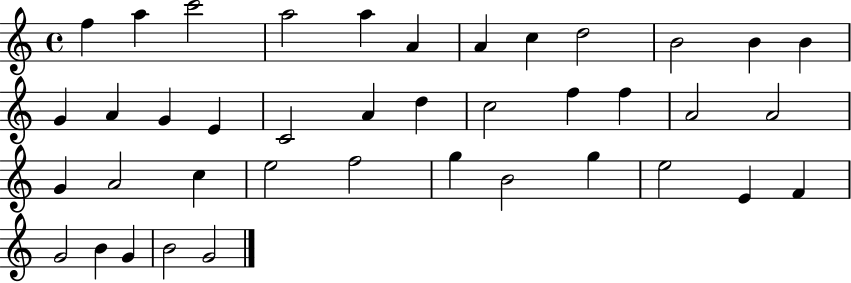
{
  \clef treble
  \time 4/4
  \defaultTimeSignature
  \key c \major
  f''4 a''4 c'''2 | a''2 a''4 a'4 | a'4 c''4 d''2 | b'2 b'4 b'4 | \break g'4 a'4 g'4 e'4 | c'2 a'4 d''4 | c''2 f''4 f''4 | a'2 a'2 | \break g'4 a'2 c''4 | e''2 f''2 | g''4 b'2 g''4 | e''2 e'4 f'4 | \break g'2 b'4 g'4 | b'2 g'2 | \bar "|."
}